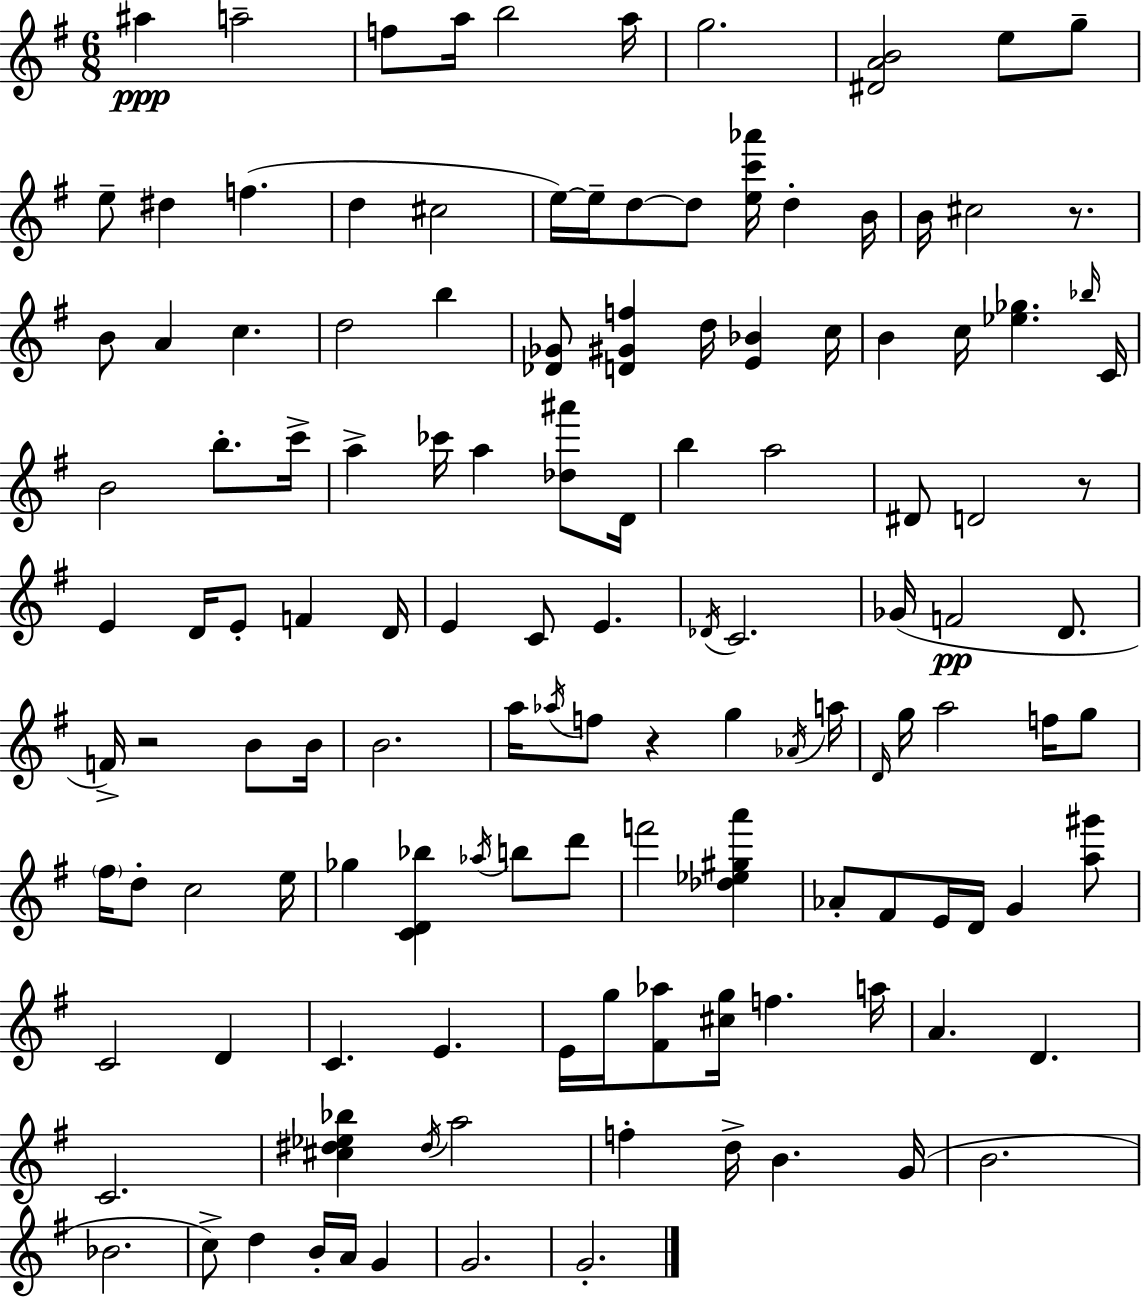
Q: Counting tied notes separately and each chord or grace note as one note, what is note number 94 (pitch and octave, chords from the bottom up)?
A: D4